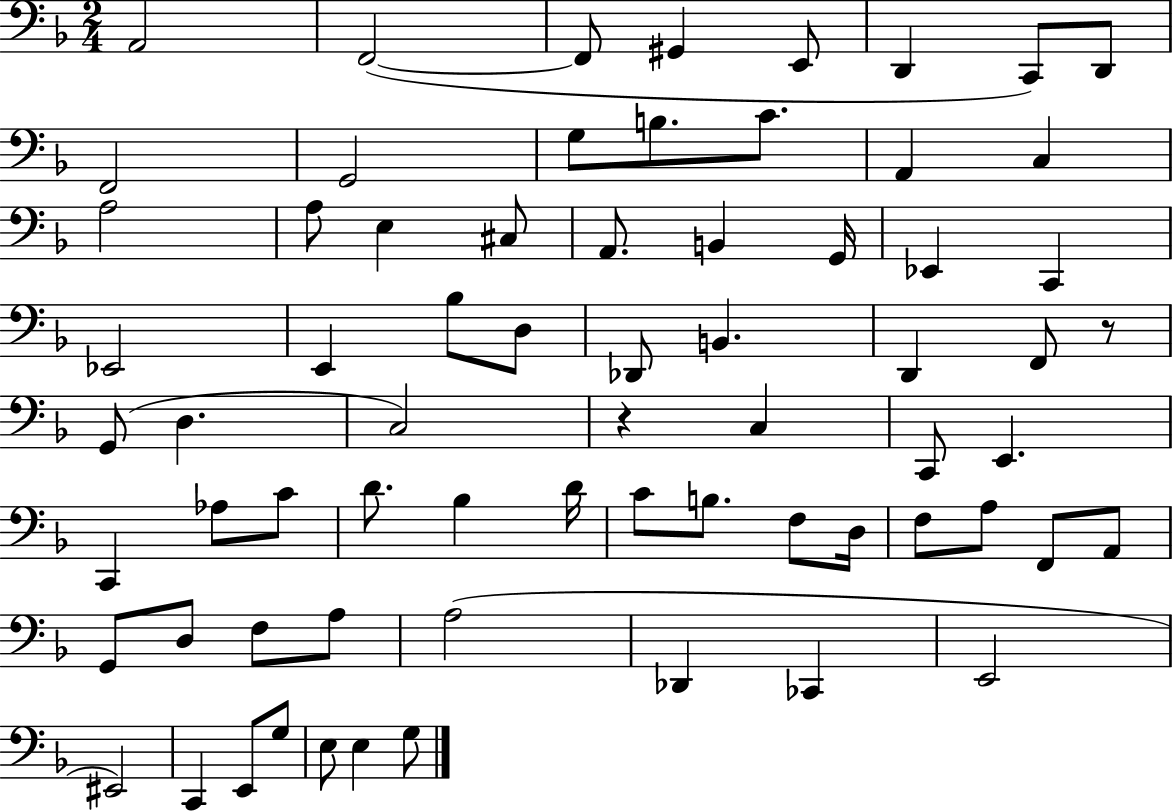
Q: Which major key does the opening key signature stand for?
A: F major